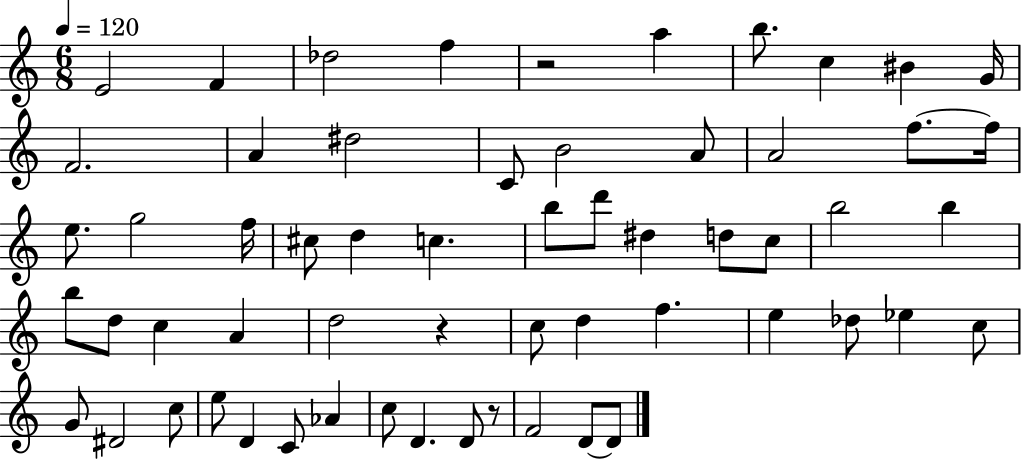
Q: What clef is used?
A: treble